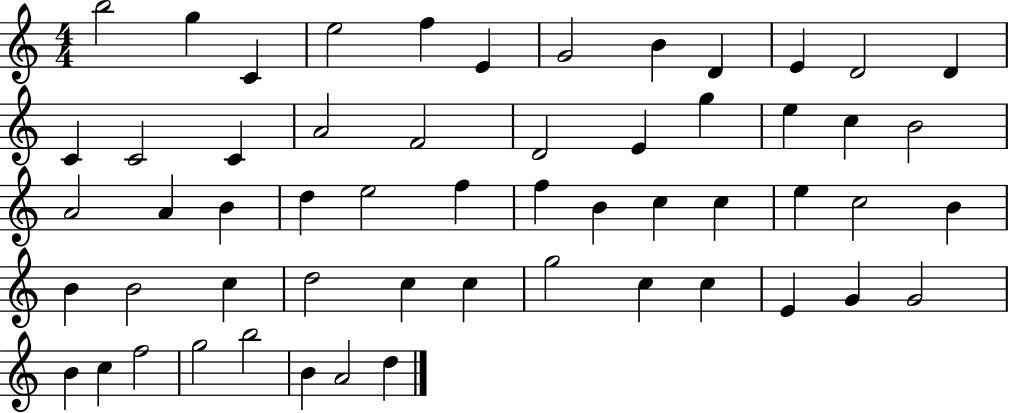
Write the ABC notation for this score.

X:1
T:
M:4/4
L:1/8
K:C
b4 g2 C2 | e4 f2 E2 | G4 B2 D2 | E2 D4 D2 |
C2 C4 C2 | A4 F4 | D4 E2 g2 | e2 c2 B4 |
A4 A2 B2 | d2 e4 f2 | f2 B2 c2 c2 | e2 c4 B2 |
B2 B4 c2 | d4 c2 c2 | g4 c2 c2 | E2 G2 G4 |
B2 c2 f4 | g4 b4 | B2 A4 d2 |]